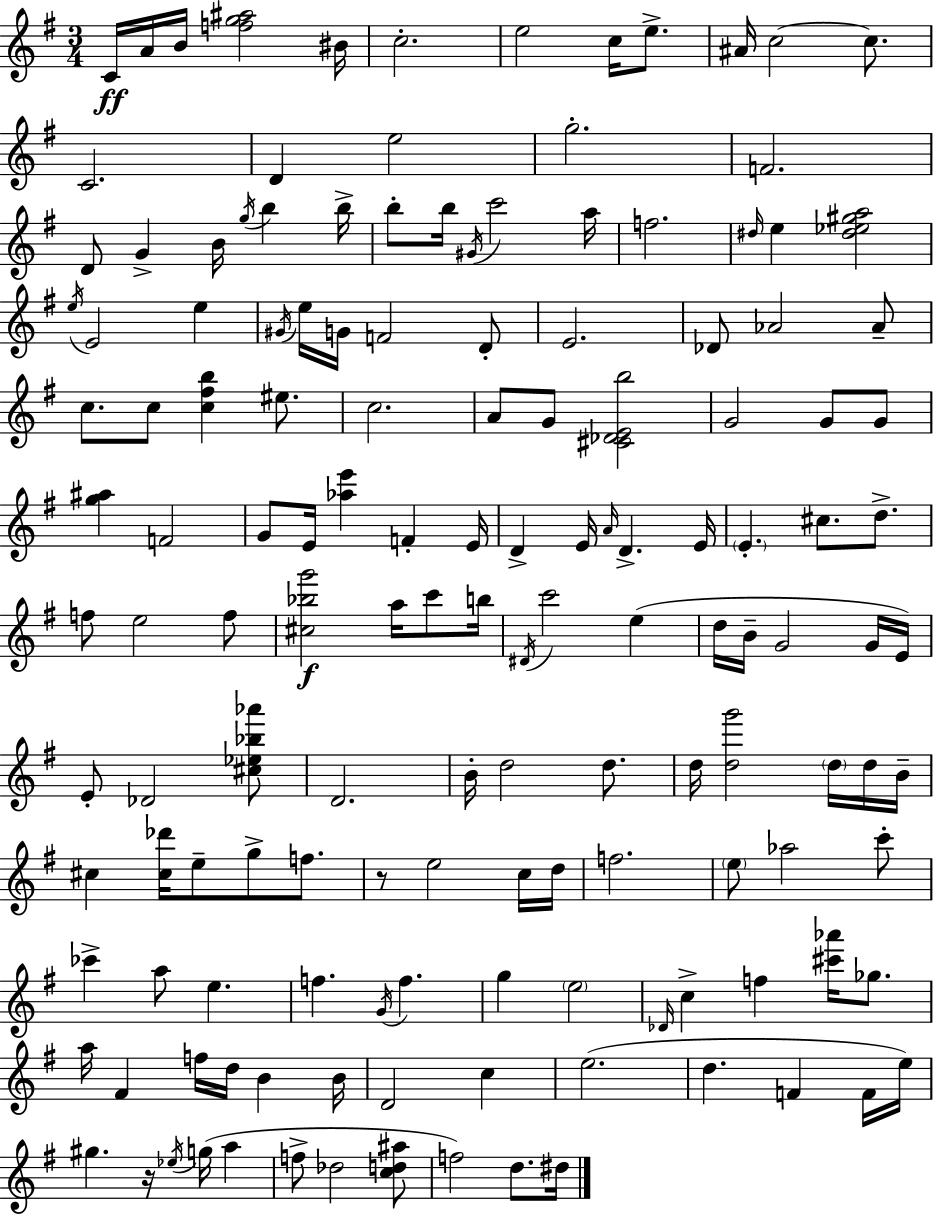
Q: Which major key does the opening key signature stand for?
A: G major